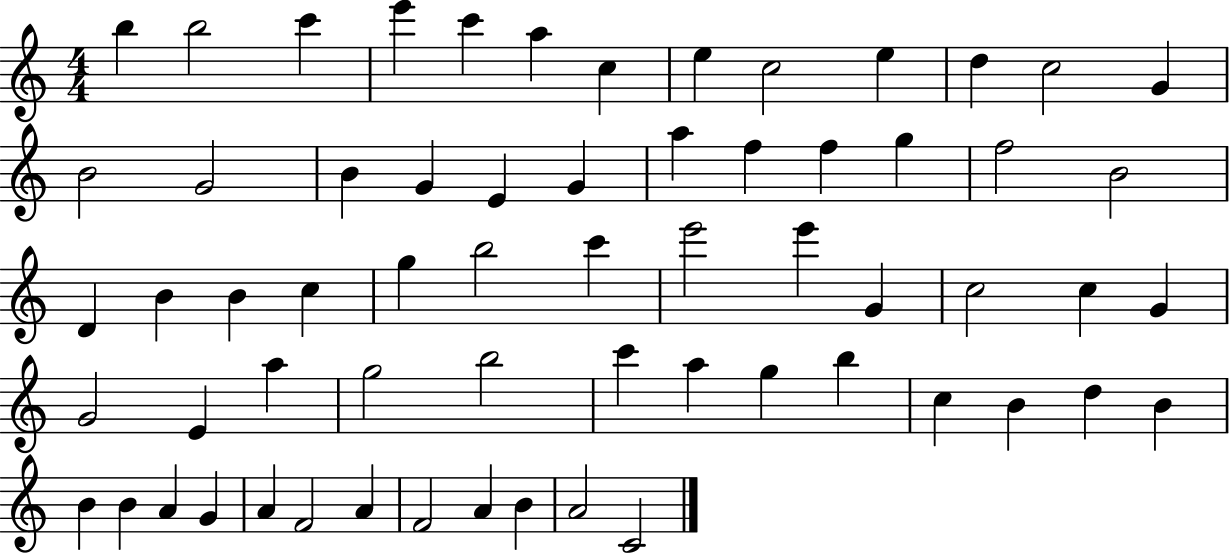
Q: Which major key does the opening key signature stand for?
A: C major